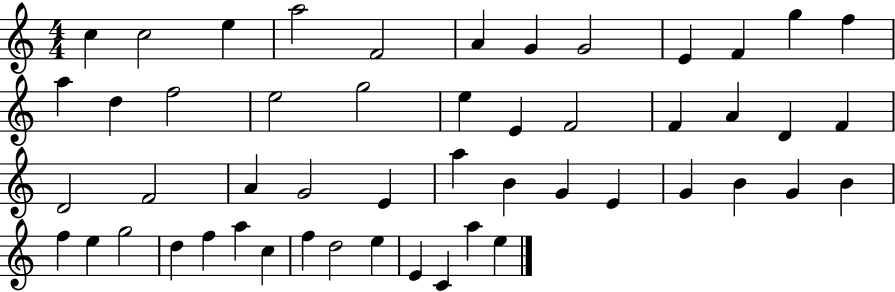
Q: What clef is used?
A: treble